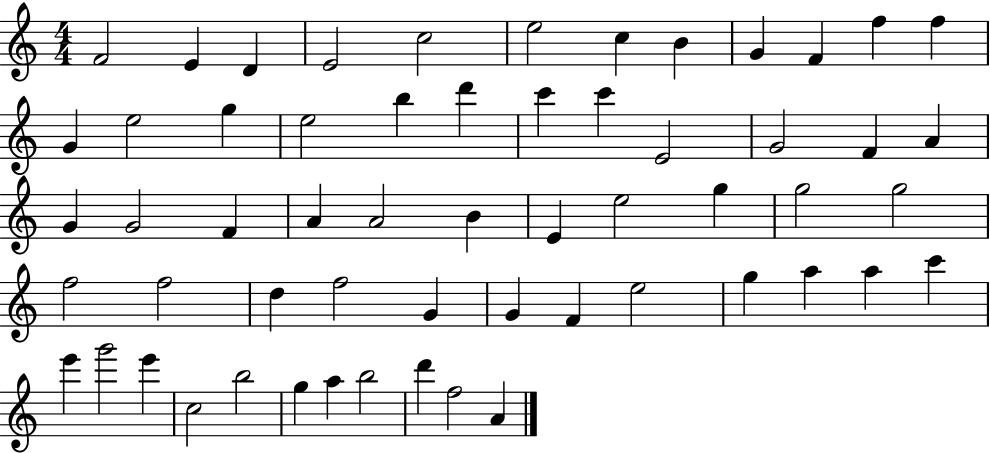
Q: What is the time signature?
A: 4/4